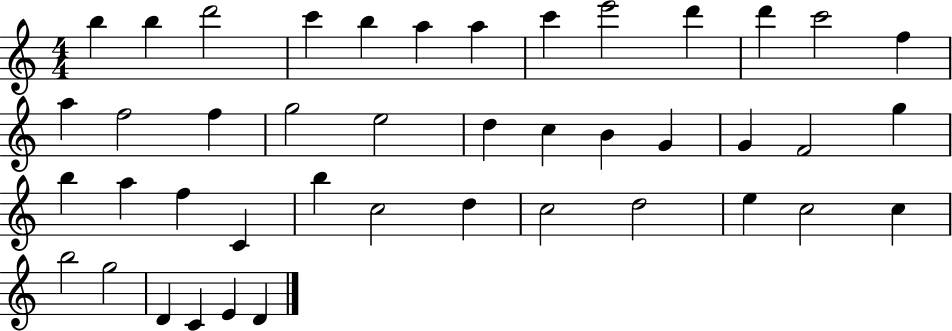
{
  \clef treble
  \numericTimeSignature
  \time 4/4
  \key c \major
  b''4 b''4 d'''2 | c'''4 b''4 a''4 a''4 | c'''4 e'''2 d'''4 | d'''4 c'''2 f''4 | \break a''4 f''2 f''4 | g''2 e''2 | d''4 c''4 b'4 g'4 | g'4 f'2 g''4 | \break b''4 a''4 f''4 c'4 | b''4 c''2 d''4 | c''2 d''2 | e''4 c''2 c''4 | \break b''2 g''2 | d'4 c'4 e'4 d'4 | \bar "|."
}